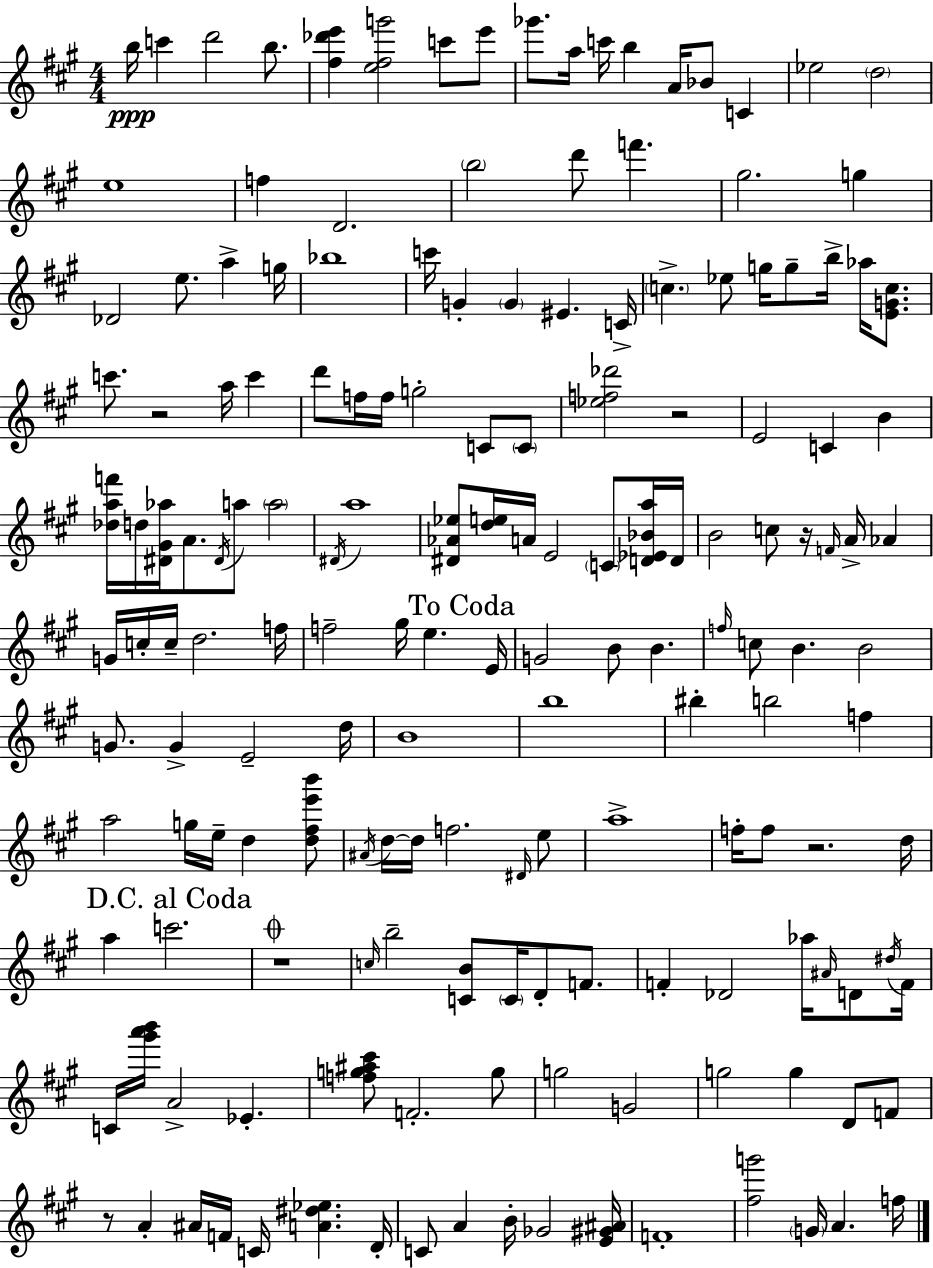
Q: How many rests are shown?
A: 6